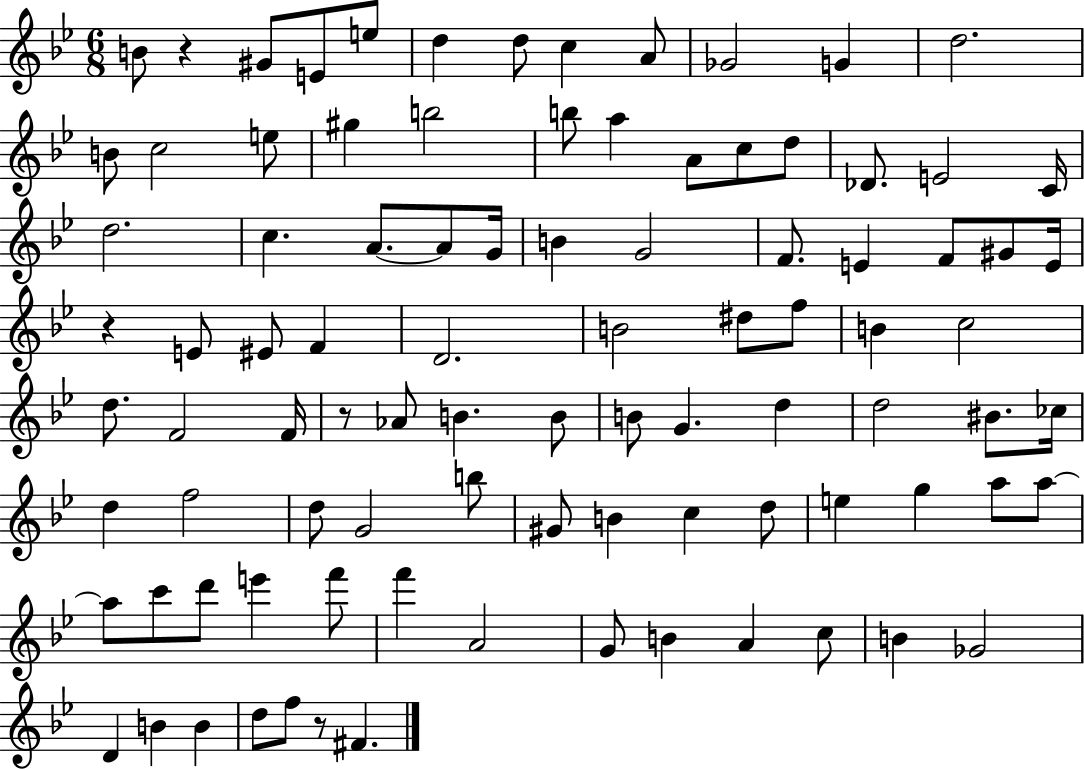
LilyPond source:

{
  \clef treble
  \numericTimeSignature
  \time 6/8
  \key bes \major
  b'8 r4 gis'8 e'8 e''8 | d''4 d''8 c''4 a'8 | ges'2 g'4 | d''2. | \break b'8 c''2 e''8 | gis''4 b''2 | b''8 a''4 a'8 c''8 d''8 | des'8. e'2 c'16 | \break d''2. | c''4. a'8.~ a'8 g'16 | b'4 g'2 | f'8. e'4 f'8 gis'8 e'16 | \break r4 e'8 eis'8 f'4 | d'2. | b'2 dis''8 f''8 | b'4 c''2 | \break d''8. f'2 f'16 | r8 aes'8 b'4. b'8 | b'8 g'4. d''4 | d''2 bis'8. ces''16 | \break d''4 f''2 | d''8 g'2 b''8 | gis'8 b'4 c''4 d''8 | e''4 g''4 a''8 a''8~ | \break a''8 c'''8 d'''8 e'''4 f'''8 | f'''4 a'2 | g'8 b'4 a'4 c''8 | b'4 ges'2 | \break d'4 b'4 b'4 | d''8 f''8 r8 fis'4. | \bar "|."
}